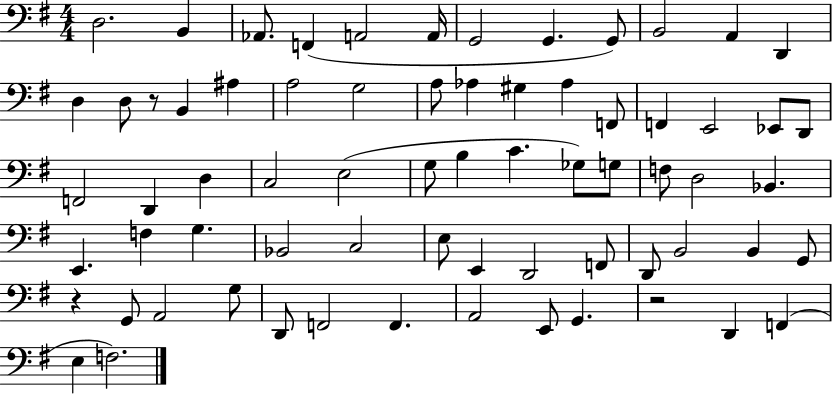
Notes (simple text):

D3/h. B2/q Ab2/e. F2/q A2/h A2/s G2/h G2/q. G2/e B2/h A2/q D2/q D3/q D3/e R/e B2/q A#3/q A3/h G3/h A3/e Ab3/q G#3/q Ab3/q F2/e F2/q E2/h Eb2/e D2/e F2/h D2/q D3/q C3/h E3/h G3/e B3/q C4/q. Gb3/e G3/e F3/e D3/h Bb2/q. E2/q. F3/q G3/q. Bb2/h C3/h E3/e E2/q D2/h F2/e D2/e B2/h B2/q G2/e R/q G2/e A2/h G3/e D2/e F2/h F2/q. A2/h E2/e G2/q. R/h D2/q F2/q E3/q F3/h.